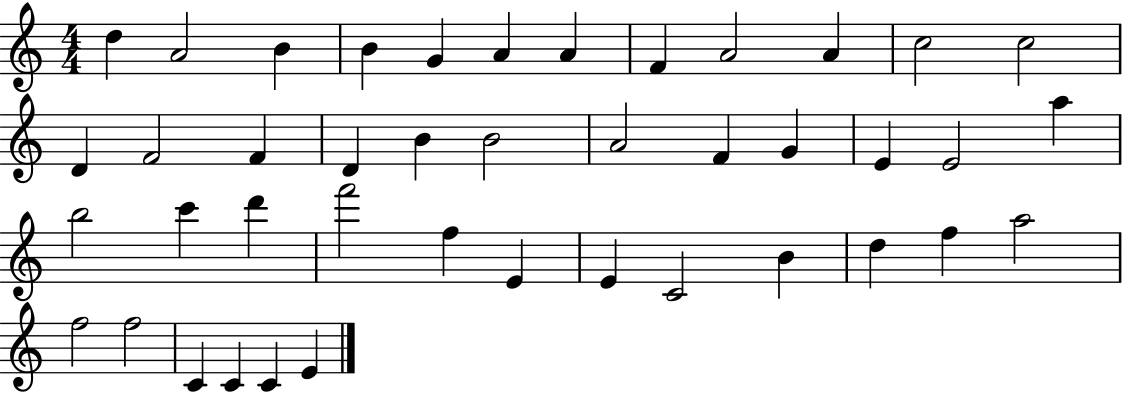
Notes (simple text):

D5/q A4/h B4/q B4/q G4/q A4/q A4/q F4/q A4/h A4/q C5/h C5/h D4/q F4/h F4/q D4/q B4/q B4/h A4/h F4/q G4/q E4/q E4/h A5/q B5/h C6/q D6/q F6/h F5/q E4/q E4/q C4/h B4/q D5/q F5/q A5/h F5/h F5/h C4/q C4/q C4/q E4/q